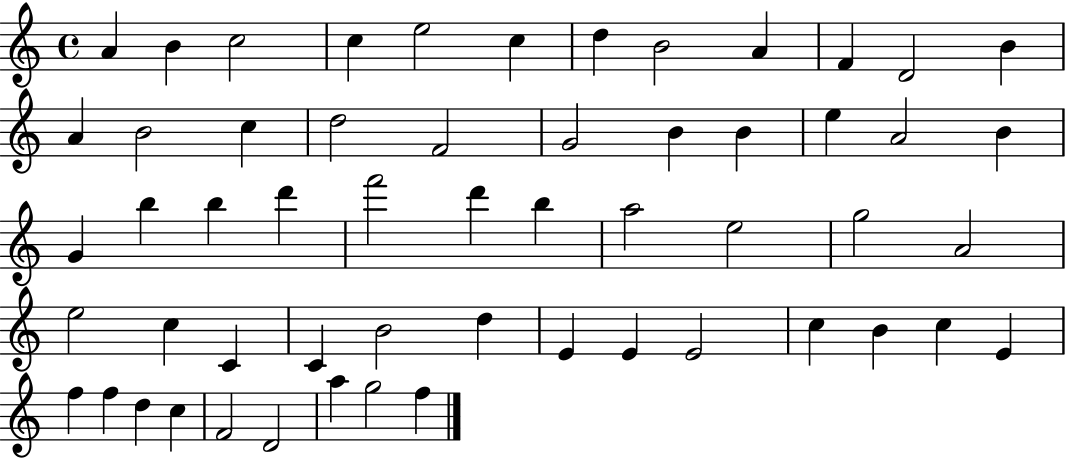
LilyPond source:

{
  \clef treble
  \time 4/4
  \defaultTimeSignature
  \key c \major
  a'4 b'4 c''2 | c''4 e''2 c''4 | d''4 b'2 a'4 | f'4 d'2 b'4 | \break a'4 b'2 c''4 | d''2 f'2 | g'2 b'4 b'4 | e''4 a'2 b'4 | \break g'4 b''4 b''4 d'''4 | f'''2 d'''4 b''4 | a''2 e''2 | g''2 a'2 | \break e''2 c''4 c'4 | c'4 b'2 d''4 | e'4 e'4 e'2 | c''4 b'4 c''4 e'4 | \break f''4 f''4 d''4 c''4 | f'2 d'2 | a''4 g''2 f''4 | \bar "|."
}